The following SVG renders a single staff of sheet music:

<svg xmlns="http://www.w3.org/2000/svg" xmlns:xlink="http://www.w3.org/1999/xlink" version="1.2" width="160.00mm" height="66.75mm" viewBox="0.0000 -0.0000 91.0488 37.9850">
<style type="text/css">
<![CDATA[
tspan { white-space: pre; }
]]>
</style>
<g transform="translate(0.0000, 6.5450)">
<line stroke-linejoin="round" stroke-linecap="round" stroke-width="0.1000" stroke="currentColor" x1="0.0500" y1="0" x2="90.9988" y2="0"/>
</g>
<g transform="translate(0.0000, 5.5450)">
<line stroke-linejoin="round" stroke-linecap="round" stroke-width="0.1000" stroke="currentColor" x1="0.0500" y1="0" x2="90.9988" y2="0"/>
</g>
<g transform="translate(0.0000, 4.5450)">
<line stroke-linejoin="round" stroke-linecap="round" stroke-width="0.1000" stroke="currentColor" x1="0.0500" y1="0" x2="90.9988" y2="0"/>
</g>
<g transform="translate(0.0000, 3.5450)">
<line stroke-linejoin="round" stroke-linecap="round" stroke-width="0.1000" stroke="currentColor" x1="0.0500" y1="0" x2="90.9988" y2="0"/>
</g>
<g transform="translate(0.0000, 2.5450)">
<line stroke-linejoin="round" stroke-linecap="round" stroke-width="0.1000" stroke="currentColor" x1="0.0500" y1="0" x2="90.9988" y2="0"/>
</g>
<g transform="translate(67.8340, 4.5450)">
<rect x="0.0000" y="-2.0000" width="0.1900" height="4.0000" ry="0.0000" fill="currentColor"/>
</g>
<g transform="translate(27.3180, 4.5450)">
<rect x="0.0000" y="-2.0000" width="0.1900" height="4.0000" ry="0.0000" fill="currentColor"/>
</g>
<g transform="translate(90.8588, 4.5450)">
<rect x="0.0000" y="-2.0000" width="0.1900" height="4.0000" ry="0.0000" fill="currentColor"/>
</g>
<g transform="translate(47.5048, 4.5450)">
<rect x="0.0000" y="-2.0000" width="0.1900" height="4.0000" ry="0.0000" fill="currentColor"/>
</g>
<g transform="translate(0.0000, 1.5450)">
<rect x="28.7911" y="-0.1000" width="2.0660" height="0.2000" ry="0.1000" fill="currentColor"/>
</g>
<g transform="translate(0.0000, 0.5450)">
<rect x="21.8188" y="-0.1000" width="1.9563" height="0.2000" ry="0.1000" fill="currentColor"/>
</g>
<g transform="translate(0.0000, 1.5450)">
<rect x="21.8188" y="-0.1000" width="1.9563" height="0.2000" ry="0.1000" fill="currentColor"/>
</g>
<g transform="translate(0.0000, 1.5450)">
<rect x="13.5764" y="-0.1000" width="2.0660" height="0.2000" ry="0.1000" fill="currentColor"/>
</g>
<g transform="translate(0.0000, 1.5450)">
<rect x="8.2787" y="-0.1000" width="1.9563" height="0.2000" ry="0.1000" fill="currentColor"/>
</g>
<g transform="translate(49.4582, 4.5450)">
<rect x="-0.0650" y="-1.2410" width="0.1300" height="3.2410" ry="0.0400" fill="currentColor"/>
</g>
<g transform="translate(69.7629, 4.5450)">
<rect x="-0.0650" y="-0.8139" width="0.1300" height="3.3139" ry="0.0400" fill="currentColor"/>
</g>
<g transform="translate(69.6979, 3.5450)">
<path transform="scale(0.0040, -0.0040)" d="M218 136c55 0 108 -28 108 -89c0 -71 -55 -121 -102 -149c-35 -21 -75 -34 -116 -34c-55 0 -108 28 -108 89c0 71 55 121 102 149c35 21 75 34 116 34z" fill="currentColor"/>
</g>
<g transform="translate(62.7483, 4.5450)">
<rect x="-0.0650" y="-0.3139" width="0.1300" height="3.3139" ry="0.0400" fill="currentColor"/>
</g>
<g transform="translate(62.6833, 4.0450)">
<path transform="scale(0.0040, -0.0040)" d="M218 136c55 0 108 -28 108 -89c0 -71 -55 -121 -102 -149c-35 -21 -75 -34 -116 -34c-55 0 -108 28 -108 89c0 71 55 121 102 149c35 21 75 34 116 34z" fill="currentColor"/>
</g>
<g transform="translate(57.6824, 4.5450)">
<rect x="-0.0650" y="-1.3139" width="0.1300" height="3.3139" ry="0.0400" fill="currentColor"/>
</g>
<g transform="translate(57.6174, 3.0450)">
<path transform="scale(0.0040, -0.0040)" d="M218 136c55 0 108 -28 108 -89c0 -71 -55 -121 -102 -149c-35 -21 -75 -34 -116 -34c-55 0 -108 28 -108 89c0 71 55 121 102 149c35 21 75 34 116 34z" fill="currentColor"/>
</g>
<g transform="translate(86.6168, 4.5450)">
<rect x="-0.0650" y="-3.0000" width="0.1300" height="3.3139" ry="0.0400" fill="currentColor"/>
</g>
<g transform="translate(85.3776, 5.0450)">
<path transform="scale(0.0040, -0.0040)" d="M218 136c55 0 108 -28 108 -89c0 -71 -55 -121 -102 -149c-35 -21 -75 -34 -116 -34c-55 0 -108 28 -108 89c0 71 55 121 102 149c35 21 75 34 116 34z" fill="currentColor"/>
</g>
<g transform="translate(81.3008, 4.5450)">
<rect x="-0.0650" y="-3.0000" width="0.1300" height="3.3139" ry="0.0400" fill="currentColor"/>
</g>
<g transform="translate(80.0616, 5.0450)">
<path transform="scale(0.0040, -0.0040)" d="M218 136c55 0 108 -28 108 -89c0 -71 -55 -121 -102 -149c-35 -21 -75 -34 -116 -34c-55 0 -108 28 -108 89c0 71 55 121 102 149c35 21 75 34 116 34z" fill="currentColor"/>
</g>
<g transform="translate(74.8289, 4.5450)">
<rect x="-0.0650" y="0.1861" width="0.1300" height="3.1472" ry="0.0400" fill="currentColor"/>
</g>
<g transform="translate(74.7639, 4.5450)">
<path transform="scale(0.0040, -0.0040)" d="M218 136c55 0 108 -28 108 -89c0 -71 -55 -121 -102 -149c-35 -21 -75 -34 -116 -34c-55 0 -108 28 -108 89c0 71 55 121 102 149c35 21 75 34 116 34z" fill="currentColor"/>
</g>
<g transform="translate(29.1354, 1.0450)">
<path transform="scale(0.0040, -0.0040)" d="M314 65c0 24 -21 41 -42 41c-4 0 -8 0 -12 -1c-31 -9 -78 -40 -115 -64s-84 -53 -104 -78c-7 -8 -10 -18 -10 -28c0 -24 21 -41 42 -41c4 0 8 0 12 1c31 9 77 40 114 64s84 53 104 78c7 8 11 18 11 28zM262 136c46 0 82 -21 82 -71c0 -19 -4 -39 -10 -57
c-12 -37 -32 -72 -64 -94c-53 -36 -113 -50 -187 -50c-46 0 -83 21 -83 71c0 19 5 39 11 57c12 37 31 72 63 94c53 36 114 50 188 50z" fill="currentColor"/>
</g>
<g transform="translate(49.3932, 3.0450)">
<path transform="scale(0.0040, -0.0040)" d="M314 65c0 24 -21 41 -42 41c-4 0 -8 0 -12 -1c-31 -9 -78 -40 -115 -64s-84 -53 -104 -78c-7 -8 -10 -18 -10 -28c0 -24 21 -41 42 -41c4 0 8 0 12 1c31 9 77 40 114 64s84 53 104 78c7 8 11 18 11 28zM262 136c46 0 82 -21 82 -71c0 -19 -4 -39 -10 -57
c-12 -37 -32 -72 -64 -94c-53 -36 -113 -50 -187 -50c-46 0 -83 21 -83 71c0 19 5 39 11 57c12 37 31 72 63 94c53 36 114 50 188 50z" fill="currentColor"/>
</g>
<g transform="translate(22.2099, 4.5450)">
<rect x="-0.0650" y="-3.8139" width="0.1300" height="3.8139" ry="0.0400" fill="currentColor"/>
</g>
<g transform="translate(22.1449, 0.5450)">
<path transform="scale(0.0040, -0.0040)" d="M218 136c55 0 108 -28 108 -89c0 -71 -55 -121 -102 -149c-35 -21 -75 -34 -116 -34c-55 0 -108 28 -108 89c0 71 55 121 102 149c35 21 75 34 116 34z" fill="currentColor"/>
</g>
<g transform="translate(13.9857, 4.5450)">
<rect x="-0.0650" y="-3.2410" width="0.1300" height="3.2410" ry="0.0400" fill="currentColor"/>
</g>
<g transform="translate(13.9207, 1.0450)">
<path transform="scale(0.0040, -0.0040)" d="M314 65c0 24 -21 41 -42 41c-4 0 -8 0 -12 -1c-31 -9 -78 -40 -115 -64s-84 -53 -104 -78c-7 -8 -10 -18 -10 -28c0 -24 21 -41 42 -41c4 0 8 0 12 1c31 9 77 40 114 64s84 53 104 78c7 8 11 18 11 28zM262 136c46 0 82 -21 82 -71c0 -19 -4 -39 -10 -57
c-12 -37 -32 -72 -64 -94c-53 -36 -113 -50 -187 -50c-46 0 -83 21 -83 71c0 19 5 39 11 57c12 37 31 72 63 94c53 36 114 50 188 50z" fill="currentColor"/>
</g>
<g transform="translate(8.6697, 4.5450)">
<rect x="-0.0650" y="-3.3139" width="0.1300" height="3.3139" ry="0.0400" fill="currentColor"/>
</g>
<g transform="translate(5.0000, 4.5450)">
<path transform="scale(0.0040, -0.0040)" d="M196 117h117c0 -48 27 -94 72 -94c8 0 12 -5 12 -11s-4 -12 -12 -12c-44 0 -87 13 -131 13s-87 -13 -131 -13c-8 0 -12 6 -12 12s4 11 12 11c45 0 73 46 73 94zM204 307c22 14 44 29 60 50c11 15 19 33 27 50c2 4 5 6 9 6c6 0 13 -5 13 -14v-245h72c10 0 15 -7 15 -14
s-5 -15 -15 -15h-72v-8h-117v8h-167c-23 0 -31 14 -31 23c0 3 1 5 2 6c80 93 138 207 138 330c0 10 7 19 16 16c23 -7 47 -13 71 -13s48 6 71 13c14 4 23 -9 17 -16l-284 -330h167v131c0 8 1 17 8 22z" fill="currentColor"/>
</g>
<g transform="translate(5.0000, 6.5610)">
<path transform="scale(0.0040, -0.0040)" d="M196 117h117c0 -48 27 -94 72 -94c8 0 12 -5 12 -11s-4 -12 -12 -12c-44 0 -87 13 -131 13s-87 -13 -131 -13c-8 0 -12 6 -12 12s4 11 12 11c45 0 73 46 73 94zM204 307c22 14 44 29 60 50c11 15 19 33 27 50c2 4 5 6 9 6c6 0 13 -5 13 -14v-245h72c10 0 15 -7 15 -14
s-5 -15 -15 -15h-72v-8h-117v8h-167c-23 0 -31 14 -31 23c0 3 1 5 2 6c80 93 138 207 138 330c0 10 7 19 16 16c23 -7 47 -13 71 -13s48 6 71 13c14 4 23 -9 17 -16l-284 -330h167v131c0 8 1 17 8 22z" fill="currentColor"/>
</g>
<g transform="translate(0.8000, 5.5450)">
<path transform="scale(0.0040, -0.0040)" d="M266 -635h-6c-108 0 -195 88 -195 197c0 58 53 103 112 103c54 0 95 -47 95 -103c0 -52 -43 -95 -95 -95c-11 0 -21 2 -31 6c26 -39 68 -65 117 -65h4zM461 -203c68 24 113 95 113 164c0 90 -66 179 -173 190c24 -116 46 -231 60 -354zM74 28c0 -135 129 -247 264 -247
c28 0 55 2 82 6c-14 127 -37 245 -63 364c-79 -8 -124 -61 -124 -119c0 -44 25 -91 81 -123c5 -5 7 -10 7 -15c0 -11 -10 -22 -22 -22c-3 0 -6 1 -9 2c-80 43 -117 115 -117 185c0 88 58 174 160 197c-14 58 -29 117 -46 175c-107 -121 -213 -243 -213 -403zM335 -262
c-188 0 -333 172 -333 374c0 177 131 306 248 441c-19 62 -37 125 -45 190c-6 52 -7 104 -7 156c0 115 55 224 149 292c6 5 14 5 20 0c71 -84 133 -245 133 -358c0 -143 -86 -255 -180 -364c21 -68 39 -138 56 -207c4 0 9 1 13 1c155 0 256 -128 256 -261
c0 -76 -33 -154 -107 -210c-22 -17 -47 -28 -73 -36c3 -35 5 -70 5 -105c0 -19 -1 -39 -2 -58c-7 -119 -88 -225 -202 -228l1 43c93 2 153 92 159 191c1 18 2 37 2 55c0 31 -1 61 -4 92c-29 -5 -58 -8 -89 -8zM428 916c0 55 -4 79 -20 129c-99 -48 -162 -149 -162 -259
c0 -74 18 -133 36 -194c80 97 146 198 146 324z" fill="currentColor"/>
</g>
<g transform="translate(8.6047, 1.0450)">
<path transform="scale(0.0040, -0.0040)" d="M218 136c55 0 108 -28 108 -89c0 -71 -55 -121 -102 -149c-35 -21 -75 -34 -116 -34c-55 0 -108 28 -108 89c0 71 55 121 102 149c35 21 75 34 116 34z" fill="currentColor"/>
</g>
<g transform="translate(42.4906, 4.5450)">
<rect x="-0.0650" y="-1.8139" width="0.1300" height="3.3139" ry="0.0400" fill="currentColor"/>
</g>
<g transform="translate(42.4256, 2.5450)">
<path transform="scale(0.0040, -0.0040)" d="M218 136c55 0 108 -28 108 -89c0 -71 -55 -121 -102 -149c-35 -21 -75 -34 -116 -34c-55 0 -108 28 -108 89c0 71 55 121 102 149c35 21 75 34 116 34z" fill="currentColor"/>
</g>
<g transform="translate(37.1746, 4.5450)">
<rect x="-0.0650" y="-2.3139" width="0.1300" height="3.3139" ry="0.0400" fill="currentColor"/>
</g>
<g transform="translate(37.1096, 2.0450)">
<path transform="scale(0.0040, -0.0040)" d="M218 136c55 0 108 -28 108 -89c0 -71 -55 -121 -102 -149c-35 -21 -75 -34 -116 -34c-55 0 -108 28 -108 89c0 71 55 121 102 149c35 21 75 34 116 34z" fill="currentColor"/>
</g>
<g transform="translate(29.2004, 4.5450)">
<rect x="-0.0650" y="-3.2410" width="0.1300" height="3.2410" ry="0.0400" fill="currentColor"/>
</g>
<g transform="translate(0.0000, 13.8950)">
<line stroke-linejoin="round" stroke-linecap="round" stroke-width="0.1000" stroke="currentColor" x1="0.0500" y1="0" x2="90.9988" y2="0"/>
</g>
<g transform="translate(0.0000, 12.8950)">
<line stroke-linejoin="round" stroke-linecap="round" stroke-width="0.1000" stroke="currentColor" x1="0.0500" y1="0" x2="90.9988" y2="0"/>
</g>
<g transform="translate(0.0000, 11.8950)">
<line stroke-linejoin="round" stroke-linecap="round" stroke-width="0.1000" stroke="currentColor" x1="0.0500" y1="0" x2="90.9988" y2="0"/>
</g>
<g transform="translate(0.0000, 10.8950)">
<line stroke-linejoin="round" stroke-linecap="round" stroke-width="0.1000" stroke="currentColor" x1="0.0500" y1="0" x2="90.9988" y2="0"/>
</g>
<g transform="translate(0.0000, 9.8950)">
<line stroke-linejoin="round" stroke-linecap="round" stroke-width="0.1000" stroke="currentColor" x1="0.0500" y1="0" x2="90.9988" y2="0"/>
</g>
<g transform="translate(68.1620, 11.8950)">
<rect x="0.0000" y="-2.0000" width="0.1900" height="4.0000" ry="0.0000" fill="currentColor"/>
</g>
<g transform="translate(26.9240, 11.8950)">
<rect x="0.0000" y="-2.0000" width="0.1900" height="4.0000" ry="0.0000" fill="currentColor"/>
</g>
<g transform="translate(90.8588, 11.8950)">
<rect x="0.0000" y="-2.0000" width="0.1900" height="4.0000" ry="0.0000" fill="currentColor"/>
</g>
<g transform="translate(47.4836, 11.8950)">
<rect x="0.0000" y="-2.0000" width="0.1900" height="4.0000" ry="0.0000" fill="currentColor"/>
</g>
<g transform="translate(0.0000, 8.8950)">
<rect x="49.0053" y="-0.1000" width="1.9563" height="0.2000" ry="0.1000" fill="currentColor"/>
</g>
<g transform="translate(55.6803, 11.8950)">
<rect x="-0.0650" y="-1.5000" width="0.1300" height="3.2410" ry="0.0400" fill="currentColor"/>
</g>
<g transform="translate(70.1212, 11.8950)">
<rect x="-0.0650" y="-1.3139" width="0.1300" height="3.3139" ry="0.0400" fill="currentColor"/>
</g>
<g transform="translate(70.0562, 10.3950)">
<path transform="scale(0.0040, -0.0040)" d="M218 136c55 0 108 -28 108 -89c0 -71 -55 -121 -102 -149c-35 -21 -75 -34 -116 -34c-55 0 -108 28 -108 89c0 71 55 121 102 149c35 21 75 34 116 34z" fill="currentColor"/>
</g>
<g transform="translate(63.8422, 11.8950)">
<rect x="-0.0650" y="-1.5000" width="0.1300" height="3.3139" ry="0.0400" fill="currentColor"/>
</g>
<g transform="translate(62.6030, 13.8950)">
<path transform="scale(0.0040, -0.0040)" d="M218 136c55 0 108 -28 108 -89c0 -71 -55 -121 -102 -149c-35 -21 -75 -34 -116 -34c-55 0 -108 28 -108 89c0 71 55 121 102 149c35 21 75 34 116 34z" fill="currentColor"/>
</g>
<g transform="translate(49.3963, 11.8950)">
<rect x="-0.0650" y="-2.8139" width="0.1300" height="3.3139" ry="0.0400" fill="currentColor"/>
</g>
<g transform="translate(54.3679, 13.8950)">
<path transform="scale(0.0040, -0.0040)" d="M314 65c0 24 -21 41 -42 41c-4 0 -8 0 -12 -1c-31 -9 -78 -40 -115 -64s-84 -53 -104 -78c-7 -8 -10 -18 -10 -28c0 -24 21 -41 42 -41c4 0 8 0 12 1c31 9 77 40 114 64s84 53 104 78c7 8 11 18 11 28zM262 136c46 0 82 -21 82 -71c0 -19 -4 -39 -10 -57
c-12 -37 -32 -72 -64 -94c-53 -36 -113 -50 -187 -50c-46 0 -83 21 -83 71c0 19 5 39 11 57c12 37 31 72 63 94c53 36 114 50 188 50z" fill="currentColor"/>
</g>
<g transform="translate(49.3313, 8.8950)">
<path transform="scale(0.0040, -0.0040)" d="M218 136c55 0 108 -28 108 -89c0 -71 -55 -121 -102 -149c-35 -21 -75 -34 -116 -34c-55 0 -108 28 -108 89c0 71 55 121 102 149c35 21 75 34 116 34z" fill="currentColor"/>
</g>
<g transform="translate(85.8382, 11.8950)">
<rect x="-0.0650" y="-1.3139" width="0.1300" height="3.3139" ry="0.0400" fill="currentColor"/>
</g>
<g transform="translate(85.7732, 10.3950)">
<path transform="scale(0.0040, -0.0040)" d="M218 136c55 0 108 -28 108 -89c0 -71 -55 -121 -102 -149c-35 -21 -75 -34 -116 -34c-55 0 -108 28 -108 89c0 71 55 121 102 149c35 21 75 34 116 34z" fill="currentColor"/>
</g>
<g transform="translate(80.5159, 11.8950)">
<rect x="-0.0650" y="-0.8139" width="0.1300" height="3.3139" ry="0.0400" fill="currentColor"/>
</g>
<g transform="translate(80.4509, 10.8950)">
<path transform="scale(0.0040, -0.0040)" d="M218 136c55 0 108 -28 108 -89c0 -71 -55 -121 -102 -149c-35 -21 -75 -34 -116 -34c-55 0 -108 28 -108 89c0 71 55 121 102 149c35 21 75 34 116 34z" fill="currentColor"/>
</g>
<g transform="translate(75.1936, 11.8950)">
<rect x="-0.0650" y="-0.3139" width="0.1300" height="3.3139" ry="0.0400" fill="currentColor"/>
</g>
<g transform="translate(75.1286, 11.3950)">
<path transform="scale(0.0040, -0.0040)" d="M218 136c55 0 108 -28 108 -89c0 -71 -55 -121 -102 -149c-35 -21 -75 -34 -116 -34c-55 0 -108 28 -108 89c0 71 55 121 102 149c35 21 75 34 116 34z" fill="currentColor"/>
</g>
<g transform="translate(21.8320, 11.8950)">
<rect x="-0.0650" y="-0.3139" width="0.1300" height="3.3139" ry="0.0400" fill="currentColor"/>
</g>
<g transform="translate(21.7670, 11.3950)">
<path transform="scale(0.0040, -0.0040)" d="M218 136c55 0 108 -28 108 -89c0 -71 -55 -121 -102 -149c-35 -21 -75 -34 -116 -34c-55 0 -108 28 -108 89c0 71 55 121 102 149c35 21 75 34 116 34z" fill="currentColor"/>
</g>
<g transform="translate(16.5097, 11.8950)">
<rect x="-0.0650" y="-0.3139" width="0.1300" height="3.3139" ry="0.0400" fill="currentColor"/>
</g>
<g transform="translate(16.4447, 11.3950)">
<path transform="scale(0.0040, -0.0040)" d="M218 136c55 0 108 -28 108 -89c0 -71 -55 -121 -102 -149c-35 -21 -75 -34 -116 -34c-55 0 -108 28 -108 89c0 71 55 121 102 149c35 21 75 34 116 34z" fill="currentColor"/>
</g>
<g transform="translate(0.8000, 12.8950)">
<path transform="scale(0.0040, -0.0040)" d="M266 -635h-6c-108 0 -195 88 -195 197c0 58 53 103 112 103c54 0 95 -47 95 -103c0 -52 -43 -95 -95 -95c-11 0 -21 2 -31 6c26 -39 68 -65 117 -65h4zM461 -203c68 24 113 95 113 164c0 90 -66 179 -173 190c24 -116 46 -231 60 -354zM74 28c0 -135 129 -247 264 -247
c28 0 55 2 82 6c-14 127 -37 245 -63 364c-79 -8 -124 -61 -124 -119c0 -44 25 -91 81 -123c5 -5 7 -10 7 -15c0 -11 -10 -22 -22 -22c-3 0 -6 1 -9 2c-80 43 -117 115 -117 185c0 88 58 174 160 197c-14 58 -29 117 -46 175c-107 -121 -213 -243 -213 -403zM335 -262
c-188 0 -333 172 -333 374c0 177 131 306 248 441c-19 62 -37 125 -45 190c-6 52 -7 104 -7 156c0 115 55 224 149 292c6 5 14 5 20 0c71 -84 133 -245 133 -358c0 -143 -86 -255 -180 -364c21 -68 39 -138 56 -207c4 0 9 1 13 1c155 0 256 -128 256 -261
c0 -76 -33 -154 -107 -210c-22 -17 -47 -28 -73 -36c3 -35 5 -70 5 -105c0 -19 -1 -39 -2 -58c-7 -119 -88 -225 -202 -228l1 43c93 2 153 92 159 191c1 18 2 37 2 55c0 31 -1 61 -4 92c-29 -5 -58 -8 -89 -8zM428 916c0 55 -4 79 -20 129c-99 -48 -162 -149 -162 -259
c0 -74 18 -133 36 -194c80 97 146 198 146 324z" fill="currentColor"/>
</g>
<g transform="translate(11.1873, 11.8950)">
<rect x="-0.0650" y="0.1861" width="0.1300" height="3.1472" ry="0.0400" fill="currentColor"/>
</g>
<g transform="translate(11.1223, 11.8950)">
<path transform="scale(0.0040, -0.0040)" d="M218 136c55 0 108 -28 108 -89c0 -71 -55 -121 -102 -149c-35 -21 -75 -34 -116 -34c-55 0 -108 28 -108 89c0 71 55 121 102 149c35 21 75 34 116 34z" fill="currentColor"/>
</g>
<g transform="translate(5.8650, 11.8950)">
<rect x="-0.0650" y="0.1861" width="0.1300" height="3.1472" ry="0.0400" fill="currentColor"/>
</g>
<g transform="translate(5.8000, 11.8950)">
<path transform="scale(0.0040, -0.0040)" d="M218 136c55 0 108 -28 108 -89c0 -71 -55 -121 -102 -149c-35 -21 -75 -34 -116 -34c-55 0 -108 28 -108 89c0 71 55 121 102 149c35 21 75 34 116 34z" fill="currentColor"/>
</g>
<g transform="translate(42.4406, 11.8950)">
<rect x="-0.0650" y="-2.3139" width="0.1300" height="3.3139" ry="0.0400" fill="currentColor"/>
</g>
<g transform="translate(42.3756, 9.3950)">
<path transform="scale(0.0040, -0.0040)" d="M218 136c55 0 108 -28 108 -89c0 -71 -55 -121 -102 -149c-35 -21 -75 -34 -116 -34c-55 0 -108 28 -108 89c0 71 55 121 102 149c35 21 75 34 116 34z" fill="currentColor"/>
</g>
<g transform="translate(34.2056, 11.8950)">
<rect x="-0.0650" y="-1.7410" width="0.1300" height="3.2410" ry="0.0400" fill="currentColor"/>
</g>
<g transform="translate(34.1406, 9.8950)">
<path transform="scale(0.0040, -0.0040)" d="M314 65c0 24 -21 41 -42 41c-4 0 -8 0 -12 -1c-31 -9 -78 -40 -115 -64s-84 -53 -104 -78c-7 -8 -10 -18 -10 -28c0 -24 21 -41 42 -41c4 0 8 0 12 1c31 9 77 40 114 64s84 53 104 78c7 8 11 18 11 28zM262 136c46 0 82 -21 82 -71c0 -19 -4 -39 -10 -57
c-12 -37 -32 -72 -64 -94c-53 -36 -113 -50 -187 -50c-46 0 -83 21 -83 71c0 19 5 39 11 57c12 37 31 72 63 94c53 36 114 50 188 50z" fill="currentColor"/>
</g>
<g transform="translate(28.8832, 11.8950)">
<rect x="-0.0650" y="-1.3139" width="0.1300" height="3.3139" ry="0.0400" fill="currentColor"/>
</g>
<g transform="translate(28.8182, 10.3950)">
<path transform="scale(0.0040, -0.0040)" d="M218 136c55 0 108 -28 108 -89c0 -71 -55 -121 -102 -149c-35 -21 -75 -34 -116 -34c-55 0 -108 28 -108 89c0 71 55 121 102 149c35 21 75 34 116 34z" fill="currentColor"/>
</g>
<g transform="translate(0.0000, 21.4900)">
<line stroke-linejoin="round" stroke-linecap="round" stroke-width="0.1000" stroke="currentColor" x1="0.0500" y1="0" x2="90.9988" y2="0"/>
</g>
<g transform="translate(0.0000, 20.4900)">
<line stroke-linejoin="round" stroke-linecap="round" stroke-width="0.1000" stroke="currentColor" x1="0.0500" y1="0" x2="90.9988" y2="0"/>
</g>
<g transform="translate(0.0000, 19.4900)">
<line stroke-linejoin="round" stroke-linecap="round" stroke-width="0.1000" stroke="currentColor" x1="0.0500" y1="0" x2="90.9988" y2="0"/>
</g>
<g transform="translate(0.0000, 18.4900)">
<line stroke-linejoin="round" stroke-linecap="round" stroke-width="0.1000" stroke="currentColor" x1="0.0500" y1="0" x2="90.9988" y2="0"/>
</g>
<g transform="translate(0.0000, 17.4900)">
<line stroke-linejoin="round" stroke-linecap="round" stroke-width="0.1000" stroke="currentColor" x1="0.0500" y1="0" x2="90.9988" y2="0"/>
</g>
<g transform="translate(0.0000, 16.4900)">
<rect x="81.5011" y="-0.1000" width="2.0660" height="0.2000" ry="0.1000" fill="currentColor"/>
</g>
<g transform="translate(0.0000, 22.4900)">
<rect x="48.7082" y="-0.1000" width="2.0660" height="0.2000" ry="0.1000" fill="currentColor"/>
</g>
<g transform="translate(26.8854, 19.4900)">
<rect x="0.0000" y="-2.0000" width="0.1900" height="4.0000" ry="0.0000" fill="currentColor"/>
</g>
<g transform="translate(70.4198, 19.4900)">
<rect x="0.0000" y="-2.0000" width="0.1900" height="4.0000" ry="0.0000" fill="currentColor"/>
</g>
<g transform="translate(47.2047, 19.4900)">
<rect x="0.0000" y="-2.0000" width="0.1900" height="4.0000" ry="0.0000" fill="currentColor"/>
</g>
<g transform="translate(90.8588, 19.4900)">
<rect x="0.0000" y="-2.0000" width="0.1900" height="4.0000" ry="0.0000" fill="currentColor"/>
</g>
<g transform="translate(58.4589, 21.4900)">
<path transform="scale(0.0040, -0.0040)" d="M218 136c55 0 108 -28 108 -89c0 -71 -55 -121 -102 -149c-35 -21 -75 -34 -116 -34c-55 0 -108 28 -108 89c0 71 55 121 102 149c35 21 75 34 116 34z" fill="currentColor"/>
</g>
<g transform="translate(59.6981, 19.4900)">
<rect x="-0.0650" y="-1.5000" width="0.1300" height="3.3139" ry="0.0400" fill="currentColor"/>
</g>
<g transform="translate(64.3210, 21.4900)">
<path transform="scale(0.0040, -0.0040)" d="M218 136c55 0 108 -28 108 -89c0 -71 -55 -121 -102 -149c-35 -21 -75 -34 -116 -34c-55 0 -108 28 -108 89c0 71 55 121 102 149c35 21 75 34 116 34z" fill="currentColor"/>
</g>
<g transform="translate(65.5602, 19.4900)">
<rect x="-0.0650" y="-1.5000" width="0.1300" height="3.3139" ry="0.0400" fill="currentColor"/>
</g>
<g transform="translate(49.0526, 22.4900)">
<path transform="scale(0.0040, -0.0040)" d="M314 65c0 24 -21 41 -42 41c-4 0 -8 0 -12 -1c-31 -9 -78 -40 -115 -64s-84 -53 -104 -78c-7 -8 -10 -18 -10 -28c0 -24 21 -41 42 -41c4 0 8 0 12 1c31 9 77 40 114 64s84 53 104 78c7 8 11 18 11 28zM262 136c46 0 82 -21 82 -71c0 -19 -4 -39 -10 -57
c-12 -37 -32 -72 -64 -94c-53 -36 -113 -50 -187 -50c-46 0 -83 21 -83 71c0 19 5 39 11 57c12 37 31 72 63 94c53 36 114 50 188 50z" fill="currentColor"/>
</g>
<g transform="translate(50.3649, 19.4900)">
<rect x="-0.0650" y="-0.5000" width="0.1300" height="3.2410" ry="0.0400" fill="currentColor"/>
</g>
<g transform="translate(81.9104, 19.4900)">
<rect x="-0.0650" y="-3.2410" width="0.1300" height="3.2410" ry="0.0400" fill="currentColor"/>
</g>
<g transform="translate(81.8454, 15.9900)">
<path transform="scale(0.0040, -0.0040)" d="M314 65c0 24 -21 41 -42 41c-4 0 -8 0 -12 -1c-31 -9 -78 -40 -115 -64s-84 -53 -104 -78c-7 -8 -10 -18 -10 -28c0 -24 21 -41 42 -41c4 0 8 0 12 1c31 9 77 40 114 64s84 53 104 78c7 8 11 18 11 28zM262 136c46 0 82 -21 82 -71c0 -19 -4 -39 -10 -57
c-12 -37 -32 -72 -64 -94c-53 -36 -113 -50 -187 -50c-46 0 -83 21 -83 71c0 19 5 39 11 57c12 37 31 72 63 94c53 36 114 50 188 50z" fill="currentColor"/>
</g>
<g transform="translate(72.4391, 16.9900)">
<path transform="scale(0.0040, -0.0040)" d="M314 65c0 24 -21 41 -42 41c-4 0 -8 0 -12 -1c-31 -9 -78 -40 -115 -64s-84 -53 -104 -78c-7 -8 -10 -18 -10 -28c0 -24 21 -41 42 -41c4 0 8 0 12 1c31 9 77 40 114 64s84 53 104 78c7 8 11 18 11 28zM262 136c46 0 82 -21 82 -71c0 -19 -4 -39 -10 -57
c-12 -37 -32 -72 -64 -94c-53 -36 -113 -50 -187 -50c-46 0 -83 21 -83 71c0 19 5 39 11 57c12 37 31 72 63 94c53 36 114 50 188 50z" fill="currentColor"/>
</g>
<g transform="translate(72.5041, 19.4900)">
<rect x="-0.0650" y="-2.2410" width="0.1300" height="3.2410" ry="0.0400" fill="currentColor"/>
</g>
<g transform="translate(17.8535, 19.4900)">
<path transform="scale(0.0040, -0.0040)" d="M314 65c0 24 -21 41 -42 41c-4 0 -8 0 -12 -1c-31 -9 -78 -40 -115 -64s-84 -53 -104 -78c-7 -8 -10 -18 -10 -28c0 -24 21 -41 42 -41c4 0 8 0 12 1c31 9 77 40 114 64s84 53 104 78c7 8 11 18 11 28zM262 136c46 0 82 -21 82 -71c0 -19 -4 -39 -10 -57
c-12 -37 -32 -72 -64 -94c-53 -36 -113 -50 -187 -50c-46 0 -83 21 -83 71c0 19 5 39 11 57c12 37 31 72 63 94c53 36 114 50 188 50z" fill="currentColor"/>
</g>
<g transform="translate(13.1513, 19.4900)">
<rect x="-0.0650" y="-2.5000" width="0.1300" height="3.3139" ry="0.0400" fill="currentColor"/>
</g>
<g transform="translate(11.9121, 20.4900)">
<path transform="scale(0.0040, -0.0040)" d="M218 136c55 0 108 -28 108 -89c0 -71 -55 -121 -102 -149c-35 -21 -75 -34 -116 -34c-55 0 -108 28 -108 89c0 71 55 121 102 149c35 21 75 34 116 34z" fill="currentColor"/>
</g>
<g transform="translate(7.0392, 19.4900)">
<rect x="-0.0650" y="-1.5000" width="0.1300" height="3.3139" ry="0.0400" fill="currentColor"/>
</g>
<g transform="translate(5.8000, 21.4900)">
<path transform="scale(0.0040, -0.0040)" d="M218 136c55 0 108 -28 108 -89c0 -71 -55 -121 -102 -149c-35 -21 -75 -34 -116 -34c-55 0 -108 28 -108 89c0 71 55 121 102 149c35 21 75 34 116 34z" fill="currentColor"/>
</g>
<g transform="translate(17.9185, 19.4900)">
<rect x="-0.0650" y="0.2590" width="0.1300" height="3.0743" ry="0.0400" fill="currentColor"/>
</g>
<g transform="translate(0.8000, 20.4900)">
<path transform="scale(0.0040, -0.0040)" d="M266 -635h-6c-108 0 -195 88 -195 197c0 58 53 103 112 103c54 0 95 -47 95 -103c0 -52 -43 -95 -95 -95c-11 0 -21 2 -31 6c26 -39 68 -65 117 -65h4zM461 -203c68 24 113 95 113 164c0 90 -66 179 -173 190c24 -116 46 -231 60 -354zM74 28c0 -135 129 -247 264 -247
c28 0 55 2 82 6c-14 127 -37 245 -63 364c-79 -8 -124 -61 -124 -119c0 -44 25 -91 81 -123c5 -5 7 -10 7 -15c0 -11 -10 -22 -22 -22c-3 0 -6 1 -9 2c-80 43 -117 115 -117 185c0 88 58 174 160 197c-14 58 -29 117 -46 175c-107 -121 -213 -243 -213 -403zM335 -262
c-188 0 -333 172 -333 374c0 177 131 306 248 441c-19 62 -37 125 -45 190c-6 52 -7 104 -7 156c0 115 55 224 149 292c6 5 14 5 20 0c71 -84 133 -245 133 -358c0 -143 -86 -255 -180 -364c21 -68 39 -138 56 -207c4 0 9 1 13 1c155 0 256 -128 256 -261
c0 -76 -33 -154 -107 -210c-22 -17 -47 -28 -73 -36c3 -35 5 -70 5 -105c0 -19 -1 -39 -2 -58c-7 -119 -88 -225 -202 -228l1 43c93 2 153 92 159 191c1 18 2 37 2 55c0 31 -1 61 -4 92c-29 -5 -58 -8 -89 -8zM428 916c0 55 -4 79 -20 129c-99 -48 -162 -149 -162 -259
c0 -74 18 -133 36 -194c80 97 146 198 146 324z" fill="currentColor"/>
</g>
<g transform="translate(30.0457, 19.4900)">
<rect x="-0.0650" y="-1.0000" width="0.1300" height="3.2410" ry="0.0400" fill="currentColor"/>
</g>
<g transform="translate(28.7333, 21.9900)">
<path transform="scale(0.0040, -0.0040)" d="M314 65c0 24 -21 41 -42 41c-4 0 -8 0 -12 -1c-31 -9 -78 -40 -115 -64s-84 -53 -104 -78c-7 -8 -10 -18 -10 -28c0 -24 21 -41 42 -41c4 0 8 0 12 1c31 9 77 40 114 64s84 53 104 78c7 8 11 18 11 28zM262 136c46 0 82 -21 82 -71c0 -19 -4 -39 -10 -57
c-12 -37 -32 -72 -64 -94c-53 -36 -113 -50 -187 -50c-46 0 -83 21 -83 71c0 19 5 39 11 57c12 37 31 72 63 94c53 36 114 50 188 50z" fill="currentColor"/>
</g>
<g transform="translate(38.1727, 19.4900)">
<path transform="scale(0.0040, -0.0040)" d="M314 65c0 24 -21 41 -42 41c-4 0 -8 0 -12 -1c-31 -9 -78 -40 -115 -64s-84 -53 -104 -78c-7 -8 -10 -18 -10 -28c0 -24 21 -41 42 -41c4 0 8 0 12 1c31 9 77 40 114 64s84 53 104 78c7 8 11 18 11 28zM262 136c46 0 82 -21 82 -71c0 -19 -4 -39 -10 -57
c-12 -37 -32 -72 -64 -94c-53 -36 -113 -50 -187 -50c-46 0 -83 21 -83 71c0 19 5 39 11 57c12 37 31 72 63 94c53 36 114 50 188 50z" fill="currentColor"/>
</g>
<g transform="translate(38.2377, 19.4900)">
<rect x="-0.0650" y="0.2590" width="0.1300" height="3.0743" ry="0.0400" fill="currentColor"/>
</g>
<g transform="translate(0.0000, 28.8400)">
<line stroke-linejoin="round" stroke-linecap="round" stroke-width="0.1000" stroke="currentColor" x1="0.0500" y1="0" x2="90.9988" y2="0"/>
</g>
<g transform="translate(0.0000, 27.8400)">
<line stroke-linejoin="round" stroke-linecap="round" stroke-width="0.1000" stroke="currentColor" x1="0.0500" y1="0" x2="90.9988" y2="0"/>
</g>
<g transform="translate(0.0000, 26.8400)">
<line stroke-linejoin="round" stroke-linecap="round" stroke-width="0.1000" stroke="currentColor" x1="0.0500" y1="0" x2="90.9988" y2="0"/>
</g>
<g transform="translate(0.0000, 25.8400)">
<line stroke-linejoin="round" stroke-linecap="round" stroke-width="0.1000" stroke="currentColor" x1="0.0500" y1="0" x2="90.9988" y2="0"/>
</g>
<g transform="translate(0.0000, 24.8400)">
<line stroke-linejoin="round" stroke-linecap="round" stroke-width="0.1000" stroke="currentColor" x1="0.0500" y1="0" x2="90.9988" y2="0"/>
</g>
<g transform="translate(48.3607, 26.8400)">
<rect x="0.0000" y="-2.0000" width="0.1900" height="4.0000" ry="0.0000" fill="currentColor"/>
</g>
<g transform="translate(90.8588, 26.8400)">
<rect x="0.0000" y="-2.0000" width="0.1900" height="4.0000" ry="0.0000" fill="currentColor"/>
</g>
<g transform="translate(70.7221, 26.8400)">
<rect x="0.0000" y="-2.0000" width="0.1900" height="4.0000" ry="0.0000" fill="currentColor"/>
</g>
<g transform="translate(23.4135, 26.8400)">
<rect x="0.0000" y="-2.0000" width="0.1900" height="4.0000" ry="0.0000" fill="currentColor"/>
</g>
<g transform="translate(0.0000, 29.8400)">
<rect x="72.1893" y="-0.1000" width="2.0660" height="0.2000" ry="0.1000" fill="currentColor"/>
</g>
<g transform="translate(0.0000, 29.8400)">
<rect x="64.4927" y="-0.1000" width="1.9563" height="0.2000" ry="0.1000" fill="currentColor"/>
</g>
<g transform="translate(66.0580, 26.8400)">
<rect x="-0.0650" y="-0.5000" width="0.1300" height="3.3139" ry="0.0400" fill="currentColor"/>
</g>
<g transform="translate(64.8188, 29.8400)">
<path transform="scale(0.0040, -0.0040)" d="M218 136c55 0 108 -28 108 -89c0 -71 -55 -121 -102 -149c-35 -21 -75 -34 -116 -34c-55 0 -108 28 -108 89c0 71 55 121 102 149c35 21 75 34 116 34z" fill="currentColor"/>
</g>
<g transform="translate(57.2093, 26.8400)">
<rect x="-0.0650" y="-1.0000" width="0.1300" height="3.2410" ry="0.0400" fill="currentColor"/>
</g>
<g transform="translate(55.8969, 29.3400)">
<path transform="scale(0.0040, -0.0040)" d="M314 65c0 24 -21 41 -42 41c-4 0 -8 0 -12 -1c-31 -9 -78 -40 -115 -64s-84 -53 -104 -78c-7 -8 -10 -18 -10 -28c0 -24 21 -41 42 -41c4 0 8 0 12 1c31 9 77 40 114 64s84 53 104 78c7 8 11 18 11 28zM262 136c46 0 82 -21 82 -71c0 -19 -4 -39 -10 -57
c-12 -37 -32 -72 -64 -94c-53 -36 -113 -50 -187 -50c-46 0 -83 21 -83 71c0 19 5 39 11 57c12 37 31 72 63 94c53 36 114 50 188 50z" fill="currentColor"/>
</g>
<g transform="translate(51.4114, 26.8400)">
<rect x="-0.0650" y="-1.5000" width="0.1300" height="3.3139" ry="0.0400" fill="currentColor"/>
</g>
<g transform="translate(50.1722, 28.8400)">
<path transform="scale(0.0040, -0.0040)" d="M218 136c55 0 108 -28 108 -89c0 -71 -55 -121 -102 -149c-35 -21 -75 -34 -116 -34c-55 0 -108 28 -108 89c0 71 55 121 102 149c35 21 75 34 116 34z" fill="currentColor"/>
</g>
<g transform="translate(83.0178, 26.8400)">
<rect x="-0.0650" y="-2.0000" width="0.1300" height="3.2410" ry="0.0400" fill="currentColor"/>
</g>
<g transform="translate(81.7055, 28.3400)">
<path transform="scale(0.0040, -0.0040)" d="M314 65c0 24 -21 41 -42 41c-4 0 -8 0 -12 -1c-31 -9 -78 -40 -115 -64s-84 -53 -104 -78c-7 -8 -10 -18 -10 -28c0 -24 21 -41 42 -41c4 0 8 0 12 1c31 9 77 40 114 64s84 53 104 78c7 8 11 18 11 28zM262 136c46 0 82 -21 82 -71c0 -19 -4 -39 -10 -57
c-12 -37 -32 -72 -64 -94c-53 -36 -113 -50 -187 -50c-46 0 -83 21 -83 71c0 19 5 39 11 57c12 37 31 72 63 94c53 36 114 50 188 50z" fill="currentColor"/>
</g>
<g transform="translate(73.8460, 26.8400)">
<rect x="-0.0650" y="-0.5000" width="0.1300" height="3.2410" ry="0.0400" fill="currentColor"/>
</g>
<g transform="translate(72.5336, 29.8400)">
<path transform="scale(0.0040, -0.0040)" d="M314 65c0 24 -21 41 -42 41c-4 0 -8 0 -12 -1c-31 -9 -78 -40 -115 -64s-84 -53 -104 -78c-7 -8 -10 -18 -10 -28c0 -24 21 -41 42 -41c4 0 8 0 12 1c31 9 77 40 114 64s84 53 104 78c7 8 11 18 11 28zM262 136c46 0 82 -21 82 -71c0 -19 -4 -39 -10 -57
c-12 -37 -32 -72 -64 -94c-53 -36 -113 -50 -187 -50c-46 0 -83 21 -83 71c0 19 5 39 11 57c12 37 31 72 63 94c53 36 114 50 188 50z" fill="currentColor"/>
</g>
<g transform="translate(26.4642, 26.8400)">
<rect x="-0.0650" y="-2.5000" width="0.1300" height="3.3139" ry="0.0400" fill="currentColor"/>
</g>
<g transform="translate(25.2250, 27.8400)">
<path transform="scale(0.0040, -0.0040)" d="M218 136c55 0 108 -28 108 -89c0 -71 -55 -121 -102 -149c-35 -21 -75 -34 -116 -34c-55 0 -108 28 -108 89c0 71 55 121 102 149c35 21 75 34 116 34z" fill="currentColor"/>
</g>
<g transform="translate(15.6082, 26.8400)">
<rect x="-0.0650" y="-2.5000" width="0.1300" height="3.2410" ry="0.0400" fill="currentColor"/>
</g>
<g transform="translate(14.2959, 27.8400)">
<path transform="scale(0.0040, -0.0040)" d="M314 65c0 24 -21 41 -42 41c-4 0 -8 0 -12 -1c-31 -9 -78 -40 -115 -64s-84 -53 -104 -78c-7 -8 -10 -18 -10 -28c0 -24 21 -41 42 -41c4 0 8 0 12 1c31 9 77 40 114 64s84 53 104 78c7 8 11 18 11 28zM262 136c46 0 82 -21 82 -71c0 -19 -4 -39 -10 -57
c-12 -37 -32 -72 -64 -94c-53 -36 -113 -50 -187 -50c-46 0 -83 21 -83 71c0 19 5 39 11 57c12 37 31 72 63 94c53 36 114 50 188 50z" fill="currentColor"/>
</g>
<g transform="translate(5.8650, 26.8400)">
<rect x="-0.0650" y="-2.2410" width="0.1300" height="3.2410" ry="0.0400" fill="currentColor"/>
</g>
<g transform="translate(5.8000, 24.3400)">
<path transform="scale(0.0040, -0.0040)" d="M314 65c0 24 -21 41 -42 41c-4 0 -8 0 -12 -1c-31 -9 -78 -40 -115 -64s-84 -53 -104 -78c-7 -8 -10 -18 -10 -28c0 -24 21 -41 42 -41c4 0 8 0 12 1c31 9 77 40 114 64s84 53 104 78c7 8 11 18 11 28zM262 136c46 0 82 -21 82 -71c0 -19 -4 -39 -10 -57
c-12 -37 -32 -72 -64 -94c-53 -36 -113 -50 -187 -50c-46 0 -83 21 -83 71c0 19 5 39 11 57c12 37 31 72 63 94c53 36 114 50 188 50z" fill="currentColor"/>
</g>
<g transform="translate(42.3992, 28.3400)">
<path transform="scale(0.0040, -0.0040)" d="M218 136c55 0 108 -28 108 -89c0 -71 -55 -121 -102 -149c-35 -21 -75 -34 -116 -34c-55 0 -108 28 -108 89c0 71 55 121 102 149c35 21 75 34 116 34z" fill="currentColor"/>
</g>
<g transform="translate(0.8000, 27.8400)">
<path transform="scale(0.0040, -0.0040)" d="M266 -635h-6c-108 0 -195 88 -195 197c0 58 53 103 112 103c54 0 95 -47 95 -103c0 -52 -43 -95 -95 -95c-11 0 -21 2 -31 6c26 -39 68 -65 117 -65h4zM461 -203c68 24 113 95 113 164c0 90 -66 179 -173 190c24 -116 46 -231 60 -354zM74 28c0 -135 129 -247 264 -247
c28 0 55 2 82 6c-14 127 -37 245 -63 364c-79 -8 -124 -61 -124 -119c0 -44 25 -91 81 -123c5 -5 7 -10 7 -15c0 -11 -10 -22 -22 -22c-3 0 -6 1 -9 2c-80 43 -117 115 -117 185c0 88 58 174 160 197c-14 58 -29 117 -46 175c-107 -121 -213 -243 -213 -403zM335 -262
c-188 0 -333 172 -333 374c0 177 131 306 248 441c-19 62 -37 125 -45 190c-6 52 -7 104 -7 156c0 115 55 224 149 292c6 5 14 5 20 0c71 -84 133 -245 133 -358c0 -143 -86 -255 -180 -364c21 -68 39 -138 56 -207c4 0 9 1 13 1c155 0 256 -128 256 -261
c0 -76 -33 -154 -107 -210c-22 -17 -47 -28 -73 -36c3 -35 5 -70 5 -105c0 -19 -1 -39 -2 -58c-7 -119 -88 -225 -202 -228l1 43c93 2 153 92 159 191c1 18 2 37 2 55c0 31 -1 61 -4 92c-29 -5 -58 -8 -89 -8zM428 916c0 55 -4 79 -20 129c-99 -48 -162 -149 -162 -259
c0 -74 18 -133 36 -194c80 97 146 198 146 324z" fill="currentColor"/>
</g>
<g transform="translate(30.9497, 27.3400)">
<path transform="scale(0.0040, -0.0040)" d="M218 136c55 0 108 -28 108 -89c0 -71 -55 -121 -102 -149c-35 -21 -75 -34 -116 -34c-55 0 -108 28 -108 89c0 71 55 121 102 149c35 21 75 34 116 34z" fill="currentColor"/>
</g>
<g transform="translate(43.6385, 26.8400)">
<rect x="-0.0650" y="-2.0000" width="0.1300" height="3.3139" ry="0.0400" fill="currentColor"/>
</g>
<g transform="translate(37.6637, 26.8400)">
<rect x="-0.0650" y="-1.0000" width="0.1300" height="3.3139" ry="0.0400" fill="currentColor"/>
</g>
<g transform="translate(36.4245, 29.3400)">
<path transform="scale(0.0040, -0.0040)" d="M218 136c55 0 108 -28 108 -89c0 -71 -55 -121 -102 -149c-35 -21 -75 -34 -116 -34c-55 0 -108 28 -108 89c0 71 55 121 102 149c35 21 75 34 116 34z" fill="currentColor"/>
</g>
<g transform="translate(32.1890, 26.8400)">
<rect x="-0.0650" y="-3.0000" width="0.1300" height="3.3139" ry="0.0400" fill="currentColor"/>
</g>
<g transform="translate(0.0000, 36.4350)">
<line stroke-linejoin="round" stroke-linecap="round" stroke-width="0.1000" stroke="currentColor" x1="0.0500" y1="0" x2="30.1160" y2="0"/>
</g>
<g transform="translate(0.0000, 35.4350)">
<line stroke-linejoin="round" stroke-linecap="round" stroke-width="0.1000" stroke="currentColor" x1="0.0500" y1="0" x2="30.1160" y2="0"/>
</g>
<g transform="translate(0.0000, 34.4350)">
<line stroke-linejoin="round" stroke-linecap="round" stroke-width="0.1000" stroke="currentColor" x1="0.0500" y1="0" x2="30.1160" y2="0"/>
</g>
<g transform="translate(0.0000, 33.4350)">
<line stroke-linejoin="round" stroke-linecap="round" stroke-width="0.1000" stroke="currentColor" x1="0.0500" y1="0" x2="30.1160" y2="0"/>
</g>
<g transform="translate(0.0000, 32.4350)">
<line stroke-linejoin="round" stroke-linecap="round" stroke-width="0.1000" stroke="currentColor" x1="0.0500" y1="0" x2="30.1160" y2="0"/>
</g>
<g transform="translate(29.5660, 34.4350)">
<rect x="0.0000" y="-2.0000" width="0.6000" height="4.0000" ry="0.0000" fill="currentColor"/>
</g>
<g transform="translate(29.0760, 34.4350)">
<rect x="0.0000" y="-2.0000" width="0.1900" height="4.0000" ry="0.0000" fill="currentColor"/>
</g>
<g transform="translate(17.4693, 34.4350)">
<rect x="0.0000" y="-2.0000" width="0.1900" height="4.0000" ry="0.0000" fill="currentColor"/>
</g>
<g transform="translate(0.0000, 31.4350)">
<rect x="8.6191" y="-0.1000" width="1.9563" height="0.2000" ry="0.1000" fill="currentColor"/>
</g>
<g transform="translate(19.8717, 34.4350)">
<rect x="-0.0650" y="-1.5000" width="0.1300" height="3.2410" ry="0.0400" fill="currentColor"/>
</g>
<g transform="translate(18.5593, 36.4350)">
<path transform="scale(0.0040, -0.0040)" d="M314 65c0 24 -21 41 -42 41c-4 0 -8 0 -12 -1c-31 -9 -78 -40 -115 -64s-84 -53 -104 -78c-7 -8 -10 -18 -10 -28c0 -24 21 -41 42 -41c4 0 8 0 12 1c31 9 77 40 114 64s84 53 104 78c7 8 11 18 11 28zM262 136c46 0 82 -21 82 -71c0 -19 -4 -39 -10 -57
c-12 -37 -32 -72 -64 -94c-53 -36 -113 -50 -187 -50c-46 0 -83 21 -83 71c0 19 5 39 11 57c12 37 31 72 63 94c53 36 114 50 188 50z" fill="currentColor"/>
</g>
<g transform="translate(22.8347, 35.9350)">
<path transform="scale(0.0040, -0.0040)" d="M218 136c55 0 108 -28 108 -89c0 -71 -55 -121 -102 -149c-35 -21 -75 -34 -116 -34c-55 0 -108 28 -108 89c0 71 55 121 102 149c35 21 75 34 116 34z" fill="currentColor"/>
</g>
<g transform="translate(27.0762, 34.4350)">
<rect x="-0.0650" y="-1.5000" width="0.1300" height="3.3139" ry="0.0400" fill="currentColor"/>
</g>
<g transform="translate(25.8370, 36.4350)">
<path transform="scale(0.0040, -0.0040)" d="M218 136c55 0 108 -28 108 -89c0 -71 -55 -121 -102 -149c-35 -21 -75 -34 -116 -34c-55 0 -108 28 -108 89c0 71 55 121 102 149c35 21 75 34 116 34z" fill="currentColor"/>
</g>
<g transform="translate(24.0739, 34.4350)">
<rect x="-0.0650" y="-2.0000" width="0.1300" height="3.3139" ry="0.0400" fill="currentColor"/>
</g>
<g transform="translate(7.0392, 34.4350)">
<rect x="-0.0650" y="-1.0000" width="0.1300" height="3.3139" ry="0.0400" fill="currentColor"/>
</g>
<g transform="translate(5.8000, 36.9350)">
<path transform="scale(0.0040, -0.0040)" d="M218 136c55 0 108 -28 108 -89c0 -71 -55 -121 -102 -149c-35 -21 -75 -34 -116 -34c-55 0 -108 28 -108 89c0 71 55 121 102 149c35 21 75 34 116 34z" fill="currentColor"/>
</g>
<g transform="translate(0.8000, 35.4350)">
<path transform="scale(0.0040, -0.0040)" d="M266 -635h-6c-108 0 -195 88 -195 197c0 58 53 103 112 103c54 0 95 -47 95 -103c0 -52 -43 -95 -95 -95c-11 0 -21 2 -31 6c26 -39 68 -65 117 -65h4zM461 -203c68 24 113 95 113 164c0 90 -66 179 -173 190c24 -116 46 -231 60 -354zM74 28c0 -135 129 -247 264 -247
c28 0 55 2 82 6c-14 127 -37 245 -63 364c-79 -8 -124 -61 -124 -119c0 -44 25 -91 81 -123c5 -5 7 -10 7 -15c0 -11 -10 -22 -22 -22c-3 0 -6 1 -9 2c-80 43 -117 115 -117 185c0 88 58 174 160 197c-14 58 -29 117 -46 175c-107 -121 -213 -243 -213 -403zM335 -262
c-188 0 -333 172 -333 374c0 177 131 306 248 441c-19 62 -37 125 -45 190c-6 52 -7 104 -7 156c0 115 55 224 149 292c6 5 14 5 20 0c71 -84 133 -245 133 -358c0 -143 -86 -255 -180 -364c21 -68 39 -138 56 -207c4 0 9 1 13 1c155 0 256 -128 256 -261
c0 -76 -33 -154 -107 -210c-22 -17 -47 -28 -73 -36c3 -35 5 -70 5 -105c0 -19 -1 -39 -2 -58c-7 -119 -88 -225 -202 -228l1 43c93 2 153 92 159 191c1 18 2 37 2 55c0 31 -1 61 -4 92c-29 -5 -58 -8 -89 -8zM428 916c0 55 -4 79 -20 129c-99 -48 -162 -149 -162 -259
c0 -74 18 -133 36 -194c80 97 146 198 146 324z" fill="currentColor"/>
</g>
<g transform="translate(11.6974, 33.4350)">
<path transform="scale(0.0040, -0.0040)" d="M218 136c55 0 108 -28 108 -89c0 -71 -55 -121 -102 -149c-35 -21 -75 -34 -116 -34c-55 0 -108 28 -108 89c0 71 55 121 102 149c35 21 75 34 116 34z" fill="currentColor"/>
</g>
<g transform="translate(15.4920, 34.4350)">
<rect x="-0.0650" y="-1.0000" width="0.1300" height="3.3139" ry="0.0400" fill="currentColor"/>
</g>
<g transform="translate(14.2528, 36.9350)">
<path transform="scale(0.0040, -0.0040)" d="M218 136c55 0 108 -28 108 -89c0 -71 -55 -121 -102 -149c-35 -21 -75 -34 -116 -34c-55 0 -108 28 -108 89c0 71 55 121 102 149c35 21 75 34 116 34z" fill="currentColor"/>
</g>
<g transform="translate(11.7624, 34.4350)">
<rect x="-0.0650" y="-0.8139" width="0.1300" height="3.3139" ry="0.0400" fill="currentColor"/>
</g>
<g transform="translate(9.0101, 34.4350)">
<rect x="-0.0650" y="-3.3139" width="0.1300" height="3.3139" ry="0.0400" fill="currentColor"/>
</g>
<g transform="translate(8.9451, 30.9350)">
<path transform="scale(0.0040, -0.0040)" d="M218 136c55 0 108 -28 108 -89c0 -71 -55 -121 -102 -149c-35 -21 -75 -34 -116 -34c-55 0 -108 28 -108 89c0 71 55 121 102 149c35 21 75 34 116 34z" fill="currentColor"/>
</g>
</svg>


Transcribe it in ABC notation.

X:1
T:
M:4/4
L:1/8
K:C
b2 b4 c'2 | b4 g2 f2 | e4 e2 c2 | d2 B2 A2 A2 |
B2 B2 c2 c2 | e2 f4 g2 | a2 E4 E2 | e2 c2 d2 e2 |
E2 G2 B4 | D4 B4 | C4 E2 E2 | g4 b4 |
g4 G4 | G2 A2 D2 F2 | E2 D4 C2 | C4 F4 |
D2 b2 d2 D2 | E4 F2 E2 |]